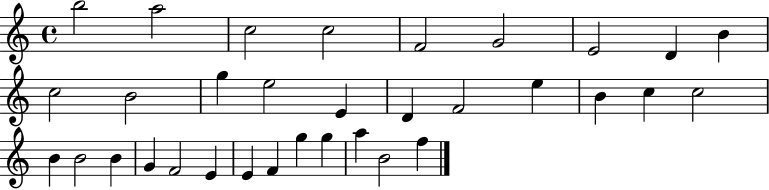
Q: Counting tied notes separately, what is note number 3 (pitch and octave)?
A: C5